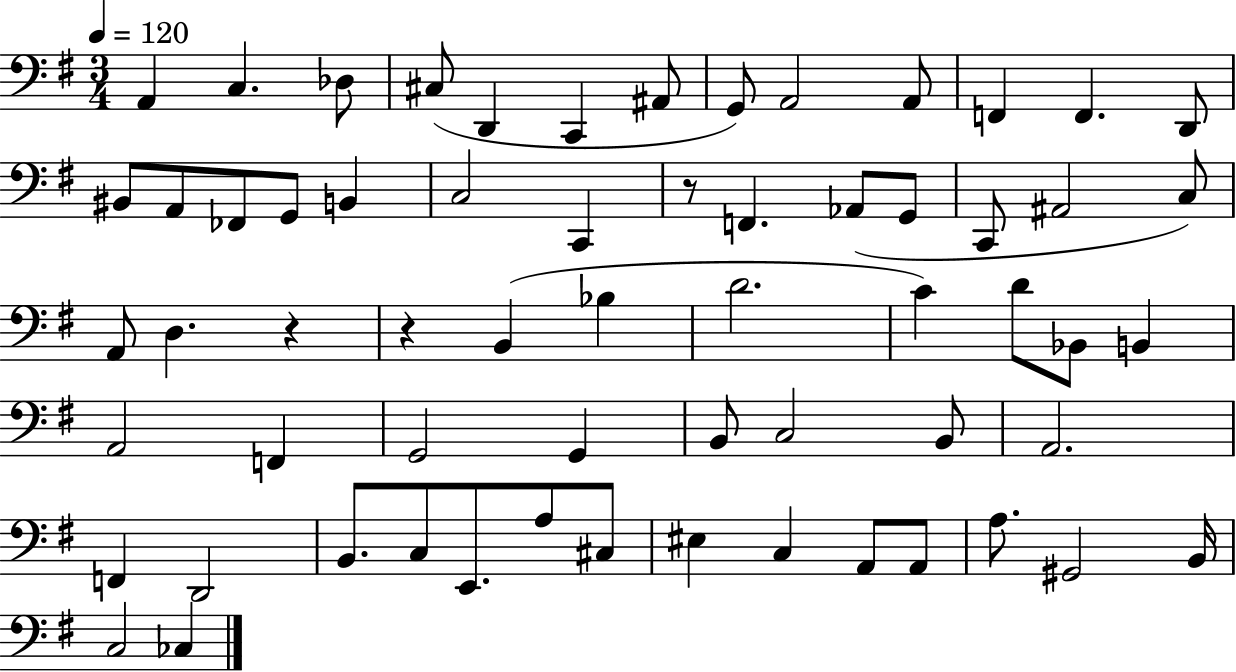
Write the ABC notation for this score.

X:1
T:
M:3/4
L:1/8
Q:1/4=120
K:G clef=bass
A,,2 C,3 _D, | (^C, D,,2 =C,,2 ^A,, | G,,) A,,4 A,, | =F,,2 =F,,3 D,, |
^B,, A,, _F,, G,, =B,,2 | C,4 C,,2 | z =F,,3 (_A,, G,, | C,, ^A,,4 C,) |
A,, D,3 z2 | z2 (B,,2 _B,2 | D6 | C2) D _B,, =B,,2 |
A,,4 =F,,2 | G,,4 G,,2 | B,, C,4 B,, | A,,6 |
=F,,2 D,,4 | B,,3/2 C, E,,3/2 A, ^C, | ^E,2 C,2 A,, A,, | A,3/2 ^G,,4 B,,/2 |
C,4 _C,2 |]